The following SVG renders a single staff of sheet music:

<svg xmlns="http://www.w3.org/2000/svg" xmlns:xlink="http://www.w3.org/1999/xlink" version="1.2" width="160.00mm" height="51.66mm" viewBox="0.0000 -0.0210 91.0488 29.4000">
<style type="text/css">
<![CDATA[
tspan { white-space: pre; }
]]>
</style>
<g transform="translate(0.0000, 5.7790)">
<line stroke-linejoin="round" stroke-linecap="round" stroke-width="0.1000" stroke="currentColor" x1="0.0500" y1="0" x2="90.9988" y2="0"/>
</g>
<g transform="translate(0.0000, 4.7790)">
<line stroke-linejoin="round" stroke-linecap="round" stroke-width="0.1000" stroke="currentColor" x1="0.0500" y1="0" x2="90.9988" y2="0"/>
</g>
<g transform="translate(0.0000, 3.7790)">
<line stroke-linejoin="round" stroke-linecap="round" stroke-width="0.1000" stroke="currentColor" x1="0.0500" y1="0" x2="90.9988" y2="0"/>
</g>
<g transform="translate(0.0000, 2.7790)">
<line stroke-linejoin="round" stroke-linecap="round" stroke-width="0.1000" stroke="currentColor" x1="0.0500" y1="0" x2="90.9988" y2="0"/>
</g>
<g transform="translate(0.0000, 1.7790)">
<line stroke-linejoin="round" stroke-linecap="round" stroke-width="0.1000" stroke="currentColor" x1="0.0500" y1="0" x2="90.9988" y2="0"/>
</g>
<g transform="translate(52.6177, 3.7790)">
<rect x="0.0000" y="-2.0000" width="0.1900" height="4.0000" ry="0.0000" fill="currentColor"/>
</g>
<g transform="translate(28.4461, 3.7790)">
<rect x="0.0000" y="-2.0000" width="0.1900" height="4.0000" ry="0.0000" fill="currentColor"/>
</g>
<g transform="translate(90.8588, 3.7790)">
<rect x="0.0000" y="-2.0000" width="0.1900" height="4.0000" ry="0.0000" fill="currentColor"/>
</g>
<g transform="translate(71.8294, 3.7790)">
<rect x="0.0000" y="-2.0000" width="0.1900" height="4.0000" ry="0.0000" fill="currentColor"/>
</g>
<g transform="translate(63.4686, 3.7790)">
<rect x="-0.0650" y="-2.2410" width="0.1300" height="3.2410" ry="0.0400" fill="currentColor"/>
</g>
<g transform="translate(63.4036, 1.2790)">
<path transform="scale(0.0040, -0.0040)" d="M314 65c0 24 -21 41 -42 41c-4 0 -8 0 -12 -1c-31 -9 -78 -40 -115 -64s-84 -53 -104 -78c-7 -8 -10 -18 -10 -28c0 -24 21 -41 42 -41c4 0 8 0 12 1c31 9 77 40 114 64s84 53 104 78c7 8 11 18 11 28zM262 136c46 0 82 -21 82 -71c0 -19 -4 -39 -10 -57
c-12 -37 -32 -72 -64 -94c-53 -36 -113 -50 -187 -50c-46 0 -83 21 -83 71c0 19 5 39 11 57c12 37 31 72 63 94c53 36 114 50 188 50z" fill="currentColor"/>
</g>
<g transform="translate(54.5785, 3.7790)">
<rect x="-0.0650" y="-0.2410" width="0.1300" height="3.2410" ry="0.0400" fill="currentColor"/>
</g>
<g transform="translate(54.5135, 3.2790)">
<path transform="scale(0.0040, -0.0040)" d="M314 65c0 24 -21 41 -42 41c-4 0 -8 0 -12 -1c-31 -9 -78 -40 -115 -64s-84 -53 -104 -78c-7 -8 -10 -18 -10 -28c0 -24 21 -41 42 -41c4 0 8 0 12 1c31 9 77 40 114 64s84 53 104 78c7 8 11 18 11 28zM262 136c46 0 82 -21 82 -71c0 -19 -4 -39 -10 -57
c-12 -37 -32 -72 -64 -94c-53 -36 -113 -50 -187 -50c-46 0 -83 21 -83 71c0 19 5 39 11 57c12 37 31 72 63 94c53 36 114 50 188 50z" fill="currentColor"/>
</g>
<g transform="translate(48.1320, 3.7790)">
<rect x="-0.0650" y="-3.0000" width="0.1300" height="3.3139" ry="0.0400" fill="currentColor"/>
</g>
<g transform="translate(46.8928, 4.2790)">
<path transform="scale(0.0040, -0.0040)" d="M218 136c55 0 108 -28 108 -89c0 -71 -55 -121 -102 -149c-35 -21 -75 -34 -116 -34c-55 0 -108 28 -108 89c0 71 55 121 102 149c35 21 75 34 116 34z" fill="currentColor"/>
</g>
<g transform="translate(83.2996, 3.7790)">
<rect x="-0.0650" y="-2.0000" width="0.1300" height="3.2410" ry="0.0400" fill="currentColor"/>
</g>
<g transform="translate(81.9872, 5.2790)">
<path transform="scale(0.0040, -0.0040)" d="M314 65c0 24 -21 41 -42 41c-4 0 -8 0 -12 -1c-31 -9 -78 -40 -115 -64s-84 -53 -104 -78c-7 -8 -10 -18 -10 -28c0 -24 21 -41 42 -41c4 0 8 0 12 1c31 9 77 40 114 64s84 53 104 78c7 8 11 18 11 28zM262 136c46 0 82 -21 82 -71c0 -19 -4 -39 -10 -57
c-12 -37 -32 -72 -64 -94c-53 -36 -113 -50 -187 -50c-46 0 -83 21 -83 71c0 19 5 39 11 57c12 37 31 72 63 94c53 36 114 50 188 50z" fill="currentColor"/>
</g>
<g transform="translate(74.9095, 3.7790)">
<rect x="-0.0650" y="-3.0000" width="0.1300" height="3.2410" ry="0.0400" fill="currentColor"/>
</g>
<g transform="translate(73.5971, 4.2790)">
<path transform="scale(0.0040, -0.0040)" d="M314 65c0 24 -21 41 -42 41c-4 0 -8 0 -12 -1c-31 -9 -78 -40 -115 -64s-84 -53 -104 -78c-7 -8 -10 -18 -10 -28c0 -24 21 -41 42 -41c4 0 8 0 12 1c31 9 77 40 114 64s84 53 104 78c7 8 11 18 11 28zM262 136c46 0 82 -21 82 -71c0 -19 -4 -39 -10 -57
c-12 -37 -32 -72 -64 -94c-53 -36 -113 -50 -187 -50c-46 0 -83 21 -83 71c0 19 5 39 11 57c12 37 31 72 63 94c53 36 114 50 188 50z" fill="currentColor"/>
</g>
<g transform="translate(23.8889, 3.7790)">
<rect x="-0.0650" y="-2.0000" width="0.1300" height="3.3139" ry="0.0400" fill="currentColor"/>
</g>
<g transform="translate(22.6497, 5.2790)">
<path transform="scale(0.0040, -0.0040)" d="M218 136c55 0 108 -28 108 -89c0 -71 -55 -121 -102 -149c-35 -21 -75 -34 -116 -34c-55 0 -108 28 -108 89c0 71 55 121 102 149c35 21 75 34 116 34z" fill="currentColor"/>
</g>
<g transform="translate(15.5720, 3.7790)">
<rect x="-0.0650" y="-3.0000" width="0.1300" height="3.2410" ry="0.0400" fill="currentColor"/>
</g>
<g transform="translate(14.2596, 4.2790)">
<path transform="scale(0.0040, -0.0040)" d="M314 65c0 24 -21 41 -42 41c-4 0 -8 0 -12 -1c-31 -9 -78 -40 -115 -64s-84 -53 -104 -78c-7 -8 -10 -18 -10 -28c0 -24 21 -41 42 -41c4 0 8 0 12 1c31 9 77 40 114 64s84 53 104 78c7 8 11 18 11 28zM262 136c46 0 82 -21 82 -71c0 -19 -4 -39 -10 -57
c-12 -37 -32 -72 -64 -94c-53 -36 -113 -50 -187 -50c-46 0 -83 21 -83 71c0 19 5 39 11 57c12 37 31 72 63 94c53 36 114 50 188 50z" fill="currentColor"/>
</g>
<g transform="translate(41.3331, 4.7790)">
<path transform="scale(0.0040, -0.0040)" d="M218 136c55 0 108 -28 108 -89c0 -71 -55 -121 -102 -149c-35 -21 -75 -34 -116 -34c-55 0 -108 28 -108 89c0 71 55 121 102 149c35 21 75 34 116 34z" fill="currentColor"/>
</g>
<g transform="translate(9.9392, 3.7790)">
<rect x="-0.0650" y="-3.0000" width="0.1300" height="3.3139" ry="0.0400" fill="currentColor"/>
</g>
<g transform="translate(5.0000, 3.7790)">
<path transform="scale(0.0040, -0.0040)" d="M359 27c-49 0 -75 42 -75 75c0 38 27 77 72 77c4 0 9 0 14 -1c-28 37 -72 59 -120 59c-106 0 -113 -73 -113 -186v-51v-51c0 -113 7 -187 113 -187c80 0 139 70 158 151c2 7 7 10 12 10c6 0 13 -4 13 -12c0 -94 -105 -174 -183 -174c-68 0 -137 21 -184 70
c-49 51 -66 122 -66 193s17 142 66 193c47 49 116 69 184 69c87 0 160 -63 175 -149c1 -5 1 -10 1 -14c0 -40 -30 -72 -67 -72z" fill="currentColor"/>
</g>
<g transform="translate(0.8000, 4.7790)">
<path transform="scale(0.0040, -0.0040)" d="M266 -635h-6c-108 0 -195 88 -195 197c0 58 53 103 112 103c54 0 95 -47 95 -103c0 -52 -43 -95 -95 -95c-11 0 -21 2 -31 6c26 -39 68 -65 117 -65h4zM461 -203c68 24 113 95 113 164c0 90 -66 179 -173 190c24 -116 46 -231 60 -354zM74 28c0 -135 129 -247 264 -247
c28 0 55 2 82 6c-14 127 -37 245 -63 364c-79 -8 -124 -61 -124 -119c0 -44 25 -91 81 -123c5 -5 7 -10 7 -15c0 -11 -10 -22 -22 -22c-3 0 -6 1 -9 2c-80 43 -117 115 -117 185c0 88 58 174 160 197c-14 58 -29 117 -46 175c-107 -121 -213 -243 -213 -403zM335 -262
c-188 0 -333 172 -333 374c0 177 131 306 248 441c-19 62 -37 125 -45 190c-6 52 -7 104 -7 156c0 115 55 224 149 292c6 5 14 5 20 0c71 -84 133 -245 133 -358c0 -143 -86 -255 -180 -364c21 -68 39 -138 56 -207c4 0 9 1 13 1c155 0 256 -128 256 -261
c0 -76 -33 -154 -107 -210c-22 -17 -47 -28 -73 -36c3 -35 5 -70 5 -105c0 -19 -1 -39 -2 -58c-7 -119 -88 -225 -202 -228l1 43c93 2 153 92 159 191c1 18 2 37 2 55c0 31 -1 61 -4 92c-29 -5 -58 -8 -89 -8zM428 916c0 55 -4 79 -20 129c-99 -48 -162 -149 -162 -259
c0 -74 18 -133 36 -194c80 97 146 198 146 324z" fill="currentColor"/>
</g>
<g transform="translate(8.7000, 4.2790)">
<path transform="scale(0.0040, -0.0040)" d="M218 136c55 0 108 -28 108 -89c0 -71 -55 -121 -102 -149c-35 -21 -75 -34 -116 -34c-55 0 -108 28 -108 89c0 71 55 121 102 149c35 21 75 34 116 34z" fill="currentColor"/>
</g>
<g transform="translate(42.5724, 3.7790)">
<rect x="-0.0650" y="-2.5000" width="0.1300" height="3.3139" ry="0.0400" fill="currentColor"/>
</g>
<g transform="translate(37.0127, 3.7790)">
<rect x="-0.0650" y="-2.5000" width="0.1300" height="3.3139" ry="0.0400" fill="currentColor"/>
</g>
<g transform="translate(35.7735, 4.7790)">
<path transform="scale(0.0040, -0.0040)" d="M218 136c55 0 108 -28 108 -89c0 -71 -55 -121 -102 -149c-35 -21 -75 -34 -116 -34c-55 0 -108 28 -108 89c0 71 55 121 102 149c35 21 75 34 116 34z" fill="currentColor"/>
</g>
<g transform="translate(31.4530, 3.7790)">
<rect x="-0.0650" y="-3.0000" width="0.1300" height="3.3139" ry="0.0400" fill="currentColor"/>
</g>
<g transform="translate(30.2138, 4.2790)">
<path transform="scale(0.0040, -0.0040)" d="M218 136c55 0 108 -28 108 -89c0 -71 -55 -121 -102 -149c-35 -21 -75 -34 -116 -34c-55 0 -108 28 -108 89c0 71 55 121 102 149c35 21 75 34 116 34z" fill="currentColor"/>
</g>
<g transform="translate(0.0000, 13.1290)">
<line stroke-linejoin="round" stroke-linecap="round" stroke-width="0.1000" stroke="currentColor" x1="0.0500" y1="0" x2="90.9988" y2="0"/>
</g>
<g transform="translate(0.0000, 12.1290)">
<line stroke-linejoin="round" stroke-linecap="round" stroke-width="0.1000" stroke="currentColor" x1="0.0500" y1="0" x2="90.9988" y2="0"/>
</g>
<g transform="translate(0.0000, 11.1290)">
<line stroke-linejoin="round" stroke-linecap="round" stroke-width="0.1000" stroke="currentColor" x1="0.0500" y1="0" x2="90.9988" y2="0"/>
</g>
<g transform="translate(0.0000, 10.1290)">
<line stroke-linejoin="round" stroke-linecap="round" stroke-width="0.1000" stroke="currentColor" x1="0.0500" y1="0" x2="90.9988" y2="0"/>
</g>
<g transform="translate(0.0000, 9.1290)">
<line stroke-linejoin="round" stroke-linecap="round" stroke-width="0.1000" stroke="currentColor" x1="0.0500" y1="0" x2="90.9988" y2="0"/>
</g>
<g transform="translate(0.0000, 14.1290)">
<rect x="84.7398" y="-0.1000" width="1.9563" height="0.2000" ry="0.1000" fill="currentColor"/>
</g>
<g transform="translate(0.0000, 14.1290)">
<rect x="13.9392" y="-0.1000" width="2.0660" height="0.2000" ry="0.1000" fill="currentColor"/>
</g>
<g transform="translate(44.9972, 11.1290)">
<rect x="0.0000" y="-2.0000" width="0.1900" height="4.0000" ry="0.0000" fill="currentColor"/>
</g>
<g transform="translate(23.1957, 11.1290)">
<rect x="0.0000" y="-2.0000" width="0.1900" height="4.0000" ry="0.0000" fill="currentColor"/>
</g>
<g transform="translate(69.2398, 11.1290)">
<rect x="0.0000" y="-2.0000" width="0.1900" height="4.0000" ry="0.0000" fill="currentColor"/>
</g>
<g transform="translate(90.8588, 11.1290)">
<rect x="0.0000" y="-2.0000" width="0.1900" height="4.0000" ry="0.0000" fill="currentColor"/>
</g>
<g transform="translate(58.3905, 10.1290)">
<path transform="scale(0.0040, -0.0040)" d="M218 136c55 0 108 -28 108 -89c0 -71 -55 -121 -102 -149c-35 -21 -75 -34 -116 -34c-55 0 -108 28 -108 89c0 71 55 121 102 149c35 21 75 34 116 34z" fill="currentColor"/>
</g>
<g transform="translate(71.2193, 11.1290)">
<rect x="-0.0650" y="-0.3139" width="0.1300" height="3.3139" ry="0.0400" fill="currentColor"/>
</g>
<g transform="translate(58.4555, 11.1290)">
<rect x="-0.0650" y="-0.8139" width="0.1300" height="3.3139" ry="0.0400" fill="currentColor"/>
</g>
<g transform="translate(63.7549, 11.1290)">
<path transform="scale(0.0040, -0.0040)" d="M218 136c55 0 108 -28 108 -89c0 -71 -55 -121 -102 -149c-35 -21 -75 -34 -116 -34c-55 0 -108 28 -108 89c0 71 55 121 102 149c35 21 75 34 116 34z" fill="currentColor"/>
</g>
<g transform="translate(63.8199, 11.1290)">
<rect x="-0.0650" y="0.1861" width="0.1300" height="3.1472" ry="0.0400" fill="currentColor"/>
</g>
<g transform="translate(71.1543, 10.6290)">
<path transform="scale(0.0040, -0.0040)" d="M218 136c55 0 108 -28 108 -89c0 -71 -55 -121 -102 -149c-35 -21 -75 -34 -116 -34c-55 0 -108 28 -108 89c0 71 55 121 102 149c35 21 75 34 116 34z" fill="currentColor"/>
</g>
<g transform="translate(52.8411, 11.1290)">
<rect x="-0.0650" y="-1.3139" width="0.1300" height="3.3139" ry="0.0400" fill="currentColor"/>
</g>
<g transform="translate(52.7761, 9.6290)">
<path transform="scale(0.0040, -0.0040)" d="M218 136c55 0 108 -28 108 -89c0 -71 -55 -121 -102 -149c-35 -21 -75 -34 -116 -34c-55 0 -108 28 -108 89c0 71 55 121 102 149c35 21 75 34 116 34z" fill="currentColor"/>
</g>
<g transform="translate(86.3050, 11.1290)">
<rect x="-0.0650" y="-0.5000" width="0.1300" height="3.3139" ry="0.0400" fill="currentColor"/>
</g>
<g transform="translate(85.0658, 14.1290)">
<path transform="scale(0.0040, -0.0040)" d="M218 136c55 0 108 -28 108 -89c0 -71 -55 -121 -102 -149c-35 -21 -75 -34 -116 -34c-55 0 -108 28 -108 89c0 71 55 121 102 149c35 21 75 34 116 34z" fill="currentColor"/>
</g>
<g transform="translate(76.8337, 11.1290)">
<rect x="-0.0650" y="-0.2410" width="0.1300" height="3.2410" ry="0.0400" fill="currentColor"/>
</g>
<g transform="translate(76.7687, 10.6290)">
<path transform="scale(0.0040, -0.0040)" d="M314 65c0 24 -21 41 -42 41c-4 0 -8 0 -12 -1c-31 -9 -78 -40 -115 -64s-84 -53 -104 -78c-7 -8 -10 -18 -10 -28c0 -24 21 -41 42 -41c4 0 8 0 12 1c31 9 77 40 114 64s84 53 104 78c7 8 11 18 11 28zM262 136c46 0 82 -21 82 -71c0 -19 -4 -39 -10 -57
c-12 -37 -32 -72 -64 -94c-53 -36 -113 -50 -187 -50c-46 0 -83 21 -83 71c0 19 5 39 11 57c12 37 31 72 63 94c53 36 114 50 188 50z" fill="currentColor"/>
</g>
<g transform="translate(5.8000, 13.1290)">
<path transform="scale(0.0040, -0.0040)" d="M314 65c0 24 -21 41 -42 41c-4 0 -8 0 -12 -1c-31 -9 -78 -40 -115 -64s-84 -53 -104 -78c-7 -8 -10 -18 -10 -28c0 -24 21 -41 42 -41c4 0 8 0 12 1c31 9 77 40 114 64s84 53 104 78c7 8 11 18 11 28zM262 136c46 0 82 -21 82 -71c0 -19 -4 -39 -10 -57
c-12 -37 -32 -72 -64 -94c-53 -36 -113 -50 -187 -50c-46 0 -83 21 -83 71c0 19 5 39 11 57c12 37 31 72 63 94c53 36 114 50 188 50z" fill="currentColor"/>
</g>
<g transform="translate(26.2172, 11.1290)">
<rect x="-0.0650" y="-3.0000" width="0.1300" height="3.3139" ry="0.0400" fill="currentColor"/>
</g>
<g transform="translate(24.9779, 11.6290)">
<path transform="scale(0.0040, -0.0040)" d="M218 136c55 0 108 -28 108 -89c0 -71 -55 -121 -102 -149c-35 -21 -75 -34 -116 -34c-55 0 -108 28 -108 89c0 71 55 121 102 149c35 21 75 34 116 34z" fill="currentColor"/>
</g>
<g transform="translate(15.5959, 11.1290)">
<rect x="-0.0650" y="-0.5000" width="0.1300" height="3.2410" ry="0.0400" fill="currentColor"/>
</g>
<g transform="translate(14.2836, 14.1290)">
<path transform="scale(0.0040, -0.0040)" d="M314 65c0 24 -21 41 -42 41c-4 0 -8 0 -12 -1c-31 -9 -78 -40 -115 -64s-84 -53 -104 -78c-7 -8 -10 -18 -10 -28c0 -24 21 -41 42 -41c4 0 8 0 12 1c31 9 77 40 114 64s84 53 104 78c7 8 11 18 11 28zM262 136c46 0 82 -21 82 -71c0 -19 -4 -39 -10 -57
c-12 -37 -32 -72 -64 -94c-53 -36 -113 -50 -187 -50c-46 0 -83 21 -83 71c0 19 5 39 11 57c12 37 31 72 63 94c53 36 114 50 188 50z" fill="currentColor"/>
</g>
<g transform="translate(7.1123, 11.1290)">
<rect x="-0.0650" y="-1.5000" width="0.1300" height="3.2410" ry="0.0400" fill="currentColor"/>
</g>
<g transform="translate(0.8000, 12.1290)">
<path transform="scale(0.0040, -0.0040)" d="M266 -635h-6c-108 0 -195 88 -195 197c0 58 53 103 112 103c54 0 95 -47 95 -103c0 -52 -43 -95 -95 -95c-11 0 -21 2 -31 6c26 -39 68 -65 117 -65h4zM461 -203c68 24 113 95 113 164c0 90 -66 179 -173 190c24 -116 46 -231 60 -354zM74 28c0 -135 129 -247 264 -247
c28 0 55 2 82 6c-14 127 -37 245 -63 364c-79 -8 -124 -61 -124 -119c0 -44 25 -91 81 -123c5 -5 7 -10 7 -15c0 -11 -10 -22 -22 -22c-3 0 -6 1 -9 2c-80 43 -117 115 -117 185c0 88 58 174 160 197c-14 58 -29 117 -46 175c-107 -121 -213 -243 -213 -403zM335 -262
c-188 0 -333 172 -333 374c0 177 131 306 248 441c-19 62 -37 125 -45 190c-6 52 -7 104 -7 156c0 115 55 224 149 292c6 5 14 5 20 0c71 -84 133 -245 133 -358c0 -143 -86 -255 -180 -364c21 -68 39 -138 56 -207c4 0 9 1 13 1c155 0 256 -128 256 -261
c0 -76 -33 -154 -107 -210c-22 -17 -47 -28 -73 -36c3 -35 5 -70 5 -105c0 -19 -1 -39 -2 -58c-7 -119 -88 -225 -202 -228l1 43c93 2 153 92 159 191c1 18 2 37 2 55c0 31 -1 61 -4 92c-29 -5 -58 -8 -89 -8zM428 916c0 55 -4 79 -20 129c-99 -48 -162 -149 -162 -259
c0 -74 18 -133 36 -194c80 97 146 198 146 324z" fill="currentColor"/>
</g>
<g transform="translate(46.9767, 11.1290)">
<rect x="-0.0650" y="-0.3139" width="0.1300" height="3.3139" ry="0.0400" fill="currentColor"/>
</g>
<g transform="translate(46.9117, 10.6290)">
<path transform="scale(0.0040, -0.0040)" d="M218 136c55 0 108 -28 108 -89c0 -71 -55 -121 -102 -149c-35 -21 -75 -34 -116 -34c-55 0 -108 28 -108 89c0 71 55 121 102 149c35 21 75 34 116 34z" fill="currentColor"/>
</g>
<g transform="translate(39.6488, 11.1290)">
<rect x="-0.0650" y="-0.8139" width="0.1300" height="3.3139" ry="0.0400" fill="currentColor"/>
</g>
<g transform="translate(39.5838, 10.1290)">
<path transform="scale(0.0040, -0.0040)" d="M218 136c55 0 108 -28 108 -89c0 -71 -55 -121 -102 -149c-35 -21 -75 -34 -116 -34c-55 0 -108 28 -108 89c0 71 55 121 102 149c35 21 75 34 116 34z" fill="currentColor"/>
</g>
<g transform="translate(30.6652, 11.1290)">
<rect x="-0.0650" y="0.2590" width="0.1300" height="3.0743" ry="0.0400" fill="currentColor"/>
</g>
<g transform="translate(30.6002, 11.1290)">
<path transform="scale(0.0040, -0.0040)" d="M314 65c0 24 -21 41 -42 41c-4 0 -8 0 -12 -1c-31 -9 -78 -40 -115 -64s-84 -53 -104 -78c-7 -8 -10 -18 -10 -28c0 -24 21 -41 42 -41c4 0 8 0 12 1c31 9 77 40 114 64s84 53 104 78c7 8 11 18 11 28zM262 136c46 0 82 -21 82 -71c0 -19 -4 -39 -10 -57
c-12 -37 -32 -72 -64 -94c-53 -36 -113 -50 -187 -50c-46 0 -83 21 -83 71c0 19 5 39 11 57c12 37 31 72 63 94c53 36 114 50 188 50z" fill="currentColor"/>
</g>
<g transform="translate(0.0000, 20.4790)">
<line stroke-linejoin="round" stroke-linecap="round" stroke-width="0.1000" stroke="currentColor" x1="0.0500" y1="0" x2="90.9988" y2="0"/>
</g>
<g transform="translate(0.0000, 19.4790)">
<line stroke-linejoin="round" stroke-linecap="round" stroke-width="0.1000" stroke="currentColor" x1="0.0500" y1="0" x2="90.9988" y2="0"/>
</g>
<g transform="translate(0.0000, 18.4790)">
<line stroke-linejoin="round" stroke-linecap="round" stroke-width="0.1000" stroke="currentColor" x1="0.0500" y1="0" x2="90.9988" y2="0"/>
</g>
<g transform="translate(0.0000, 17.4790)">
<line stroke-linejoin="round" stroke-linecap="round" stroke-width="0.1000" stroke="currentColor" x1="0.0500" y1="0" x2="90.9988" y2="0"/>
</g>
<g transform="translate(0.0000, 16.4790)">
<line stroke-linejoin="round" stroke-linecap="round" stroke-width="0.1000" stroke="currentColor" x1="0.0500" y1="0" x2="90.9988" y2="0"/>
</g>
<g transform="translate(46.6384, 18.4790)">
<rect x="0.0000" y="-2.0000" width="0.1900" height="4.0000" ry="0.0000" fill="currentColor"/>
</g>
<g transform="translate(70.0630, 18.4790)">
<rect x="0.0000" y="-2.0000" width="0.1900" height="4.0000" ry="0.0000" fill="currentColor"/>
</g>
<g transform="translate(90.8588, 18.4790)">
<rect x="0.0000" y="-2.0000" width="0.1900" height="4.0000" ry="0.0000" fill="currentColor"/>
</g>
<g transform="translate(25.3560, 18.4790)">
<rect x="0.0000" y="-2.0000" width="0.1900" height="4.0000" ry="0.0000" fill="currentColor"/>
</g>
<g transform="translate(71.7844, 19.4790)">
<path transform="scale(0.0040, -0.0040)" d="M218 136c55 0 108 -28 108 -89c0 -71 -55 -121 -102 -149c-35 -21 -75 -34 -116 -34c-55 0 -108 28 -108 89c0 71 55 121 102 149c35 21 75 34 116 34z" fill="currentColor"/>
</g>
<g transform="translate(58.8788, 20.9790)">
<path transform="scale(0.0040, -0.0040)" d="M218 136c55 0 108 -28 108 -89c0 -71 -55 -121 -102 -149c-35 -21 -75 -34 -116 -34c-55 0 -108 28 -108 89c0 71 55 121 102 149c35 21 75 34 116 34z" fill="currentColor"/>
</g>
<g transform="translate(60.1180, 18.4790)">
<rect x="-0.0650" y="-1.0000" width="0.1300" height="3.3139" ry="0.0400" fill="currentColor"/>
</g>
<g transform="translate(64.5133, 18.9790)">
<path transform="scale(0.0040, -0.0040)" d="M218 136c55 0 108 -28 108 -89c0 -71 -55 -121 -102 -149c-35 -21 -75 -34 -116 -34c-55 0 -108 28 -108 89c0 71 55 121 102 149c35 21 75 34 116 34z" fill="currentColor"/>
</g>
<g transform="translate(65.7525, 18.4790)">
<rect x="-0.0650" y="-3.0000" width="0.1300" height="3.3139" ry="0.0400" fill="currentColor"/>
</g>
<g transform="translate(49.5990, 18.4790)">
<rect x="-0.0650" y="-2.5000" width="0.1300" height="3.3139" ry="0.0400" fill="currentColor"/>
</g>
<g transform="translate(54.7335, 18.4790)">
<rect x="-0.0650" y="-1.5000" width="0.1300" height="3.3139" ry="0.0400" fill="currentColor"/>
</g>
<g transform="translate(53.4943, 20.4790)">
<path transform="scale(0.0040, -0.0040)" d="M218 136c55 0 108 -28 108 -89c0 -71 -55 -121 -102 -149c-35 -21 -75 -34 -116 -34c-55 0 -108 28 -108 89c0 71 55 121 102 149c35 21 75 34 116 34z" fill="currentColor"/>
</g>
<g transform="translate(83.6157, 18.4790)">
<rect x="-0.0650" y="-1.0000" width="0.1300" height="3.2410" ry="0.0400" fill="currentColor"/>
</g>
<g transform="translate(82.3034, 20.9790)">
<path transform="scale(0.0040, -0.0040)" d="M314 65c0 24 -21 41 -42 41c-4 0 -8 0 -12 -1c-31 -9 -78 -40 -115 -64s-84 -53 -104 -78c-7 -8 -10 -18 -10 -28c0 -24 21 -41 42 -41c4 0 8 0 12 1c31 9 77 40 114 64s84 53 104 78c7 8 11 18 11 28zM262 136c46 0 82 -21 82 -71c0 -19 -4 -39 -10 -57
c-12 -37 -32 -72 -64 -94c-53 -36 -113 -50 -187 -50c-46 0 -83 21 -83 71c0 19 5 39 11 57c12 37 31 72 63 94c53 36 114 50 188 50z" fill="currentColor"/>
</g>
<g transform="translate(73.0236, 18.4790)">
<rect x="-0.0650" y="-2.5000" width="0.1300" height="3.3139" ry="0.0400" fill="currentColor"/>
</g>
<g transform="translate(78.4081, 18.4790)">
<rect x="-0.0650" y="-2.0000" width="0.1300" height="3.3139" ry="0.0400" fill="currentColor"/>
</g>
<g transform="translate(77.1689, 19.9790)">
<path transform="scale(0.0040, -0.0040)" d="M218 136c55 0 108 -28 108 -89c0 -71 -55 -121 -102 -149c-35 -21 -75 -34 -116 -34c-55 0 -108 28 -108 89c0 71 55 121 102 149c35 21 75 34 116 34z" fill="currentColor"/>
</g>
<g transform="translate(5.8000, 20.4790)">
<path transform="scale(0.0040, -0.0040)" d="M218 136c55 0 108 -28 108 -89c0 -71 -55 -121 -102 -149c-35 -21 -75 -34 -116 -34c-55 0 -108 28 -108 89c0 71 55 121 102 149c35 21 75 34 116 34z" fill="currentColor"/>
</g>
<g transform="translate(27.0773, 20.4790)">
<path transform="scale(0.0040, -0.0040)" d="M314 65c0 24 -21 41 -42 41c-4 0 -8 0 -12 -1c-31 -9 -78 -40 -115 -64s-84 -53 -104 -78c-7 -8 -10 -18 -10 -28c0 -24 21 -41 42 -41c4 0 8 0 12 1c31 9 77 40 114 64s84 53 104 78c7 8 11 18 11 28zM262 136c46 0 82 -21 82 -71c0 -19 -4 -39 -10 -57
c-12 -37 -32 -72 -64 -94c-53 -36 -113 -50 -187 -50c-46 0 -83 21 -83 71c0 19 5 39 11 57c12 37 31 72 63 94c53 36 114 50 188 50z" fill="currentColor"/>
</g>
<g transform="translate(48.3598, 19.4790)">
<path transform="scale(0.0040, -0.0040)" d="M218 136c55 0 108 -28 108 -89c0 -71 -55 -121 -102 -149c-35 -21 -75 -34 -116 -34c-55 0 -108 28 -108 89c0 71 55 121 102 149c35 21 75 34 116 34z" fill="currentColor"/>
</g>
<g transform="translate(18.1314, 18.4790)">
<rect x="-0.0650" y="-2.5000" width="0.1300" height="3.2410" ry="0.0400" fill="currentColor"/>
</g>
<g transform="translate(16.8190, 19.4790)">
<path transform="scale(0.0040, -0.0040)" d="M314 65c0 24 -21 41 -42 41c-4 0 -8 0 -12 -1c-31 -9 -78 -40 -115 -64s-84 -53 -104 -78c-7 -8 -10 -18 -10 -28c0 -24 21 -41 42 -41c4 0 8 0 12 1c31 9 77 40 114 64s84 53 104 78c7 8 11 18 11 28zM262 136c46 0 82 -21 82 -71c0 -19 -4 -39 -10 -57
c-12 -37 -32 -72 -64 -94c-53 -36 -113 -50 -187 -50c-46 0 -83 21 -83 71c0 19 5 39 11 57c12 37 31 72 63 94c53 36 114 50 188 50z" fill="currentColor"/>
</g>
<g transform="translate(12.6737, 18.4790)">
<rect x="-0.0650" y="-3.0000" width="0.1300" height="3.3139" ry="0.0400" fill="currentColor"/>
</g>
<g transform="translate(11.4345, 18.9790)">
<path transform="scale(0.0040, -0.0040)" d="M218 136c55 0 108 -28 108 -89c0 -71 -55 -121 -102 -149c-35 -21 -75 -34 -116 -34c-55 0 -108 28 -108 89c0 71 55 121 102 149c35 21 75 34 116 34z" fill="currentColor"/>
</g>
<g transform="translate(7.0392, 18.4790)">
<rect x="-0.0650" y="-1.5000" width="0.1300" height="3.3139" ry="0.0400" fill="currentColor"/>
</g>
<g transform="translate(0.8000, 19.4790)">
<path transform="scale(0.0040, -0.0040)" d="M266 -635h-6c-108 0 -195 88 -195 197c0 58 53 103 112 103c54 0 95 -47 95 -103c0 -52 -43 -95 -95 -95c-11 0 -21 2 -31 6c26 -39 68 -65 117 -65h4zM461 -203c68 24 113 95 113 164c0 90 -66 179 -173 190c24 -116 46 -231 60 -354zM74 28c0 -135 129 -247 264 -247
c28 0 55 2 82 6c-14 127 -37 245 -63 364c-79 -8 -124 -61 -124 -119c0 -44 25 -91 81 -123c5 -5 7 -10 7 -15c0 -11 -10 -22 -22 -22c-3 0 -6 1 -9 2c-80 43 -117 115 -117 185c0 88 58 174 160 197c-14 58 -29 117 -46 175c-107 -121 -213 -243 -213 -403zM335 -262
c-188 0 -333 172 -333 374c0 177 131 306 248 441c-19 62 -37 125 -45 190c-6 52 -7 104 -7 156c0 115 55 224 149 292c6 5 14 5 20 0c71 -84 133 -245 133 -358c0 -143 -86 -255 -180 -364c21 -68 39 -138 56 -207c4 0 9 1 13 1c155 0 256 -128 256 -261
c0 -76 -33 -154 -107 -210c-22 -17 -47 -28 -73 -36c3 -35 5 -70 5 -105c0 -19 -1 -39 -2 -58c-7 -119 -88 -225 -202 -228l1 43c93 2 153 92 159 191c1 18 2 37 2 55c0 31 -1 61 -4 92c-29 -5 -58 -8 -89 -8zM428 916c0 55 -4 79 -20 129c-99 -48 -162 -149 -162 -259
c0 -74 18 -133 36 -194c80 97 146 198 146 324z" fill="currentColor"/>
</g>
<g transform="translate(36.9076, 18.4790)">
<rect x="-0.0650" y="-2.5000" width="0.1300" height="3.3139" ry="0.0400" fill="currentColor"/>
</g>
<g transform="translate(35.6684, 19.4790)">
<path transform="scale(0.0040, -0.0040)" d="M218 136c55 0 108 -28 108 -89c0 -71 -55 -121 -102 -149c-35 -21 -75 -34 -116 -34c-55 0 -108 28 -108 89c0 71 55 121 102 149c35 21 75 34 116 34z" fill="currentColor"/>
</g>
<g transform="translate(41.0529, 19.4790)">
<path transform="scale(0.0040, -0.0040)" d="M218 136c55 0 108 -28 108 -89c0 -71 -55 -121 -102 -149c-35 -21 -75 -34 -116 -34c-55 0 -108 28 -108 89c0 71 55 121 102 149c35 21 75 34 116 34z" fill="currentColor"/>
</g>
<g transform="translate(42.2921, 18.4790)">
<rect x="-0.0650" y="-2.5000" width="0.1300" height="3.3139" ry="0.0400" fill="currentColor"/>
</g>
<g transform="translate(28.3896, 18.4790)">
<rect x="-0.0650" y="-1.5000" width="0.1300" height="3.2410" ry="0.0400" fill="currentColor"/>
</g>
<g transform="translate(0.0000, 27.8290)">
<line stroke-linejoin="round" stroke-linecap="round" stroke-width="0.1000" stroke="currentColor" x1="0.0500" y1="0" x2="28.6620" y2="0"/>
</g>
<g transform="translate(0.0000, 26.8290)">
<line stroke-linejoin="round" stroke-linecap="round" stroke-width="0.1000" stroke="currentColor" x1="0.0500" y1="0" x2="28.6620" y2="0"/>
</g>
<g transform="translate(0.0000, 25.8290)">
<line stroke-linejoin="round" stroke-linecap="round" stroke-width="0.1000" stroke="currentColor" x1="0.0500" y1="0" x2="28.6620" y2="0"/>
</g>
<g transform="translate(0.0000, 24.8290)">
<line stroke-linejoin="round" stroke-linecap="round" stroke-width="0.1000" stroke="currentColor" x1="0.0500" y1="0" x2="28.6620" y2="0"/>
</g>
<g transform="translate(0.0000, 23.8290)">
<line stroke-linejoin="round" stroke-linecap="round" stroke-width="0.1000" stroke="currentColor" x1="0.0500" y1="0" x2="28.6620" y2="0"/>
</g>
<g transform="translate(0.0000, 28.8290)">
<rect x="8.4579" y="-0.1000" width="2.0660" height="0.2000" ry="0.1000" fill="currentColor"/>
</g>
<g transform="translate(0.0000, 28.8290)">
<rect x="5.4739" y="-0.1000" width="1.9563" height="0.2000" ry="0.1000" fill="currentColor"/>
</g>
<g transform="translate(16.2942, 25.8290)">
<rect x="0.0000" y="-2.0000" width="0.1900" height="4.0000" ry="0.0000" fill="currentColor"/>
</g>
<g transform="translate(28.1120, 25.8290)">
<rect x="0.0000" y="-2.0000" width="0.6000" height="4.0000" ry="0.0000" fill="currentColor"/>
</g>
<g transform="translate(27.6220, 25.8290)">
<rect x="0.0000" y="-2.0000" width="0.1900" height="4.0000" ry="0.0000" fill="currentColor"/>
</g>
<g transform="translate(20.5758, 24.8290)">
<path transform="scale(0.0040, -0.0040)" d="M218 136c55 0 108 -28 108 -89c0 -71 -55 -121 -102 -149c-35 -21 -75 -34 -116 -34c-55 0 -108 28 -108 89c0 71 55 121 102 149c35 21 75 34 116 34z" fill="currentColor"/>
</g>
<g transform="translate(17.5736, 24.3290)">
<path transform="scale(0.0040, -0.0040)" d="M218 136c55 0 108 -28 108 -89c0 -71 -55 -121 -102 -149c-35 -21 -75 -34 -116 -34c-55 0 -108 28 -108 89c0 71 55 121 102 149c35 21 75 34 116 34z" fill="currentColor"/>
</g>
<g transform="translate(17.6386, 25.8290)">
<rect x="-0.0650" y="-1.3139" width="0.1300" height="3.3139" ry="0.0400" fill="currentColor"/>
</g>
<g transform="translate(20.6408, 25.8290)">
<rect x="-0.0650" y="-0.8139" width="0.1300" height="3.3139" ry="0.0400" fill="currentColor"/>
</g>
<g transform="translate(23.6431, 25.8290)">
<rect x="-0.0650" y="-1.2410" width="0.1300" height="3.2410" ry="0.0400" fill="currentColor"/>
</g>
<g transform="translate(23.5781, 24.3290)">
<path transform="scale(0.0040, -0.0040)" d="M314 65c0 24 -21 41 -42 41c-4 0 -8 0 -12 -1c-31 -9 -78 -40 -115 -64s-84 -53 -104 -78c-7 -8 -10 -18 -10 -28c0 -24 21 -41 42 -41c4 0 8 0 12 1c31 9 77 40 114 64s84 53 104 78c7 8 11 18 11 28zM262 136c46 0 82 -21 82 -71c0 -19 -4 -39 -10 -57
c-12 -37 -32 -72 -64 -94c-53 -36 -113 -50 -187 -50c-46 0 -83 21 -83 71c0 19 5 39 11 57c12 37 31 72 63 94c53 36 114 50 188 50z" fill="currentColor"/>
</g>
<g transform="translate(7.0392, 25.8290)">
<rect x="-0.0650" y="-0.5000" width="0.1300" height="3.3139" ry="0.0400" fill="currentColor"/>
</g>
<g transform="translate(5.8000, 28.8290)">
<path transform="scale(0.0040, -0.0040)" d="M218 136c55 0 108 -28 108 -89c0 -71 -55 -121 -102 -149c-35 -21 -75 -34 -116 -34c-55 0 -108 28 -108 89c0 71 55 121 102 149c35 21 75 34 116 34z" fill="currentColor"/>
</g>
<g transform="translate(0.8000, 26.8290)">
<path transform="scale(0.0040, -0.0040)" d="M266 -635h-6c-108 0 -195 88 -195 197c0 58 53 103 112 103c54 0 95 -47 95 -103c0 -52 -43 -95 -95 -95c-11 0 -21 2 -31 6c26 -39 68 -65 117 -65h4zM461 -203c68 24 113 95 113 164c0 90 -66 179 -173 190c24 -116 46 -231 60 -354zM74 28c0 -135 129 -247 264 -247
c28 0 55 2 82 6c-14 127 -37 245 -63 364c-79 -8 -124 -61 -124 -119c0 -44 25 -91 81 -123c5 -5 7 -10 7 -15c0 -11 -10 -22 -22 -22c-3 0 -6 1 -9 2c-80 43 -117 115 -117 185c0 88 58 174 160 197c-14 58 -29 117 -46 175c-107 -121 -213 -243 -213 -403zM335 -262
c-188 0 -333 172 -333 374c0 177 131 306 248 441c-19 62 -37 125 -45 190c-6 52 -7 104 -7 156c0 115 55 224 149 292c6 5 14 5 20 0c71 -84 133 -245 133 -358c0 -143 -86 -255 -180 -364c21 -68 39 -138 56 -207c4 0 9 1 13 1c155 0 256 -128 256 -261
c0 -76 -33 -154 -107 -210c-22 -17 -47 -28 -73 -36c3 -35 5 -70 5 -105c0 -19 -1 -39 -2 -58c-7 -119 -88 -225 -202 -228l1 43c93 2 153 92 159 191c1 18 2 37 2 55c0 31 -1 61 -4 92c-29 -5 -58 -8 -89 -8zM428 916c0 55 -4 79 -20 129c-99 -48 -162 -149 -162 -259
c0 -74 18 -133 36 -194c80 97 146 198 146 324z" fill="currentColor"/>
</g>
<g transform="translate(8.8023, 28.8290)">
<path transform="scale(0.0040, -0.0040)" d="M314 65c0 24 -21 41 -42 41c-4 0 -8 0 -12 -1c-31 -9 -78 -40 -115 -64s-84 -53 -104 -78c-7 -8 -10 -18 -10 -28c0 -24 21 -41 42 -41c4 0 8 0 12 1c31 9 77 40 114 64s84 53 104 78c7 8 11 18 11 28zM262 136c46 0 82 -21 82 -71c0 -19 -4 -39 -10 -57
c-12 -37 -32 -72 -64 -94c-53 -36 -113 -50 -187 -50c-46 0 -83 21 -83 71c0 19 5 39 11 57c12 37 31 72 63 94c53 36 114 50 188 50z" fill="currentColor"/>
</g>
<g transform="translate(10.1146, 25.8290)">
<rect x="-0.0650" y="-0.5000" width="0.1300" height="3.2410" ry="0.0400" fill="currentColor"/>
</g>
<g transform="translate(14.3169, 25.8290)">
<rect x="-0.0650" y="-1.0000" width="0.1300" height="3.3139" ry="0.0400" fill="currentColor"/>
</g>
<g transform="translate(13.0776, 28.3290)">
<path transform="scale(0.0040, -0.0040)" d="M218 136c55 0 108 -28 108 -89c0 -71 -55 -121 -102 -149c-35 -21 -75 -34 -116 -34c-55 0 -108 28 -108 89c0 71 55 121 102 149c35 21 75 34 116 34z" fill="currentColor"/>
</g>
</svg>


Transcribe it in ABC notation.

X:1
T:
M:C
L:1/8
K:C
A2 A4 F2 | A2 G2 G2 A2 | c4 g4 | A4 F4 |
E4 C4 | A2 B4 d2 | c2 e2 d2 B2 | c2 c4 C2 |
E2 A2 G4 | E4 G2 G2 | G2 E2 D2 A2 | G2 F2 D4 |
C2 C4 D2 | e2 d2 e4 |]